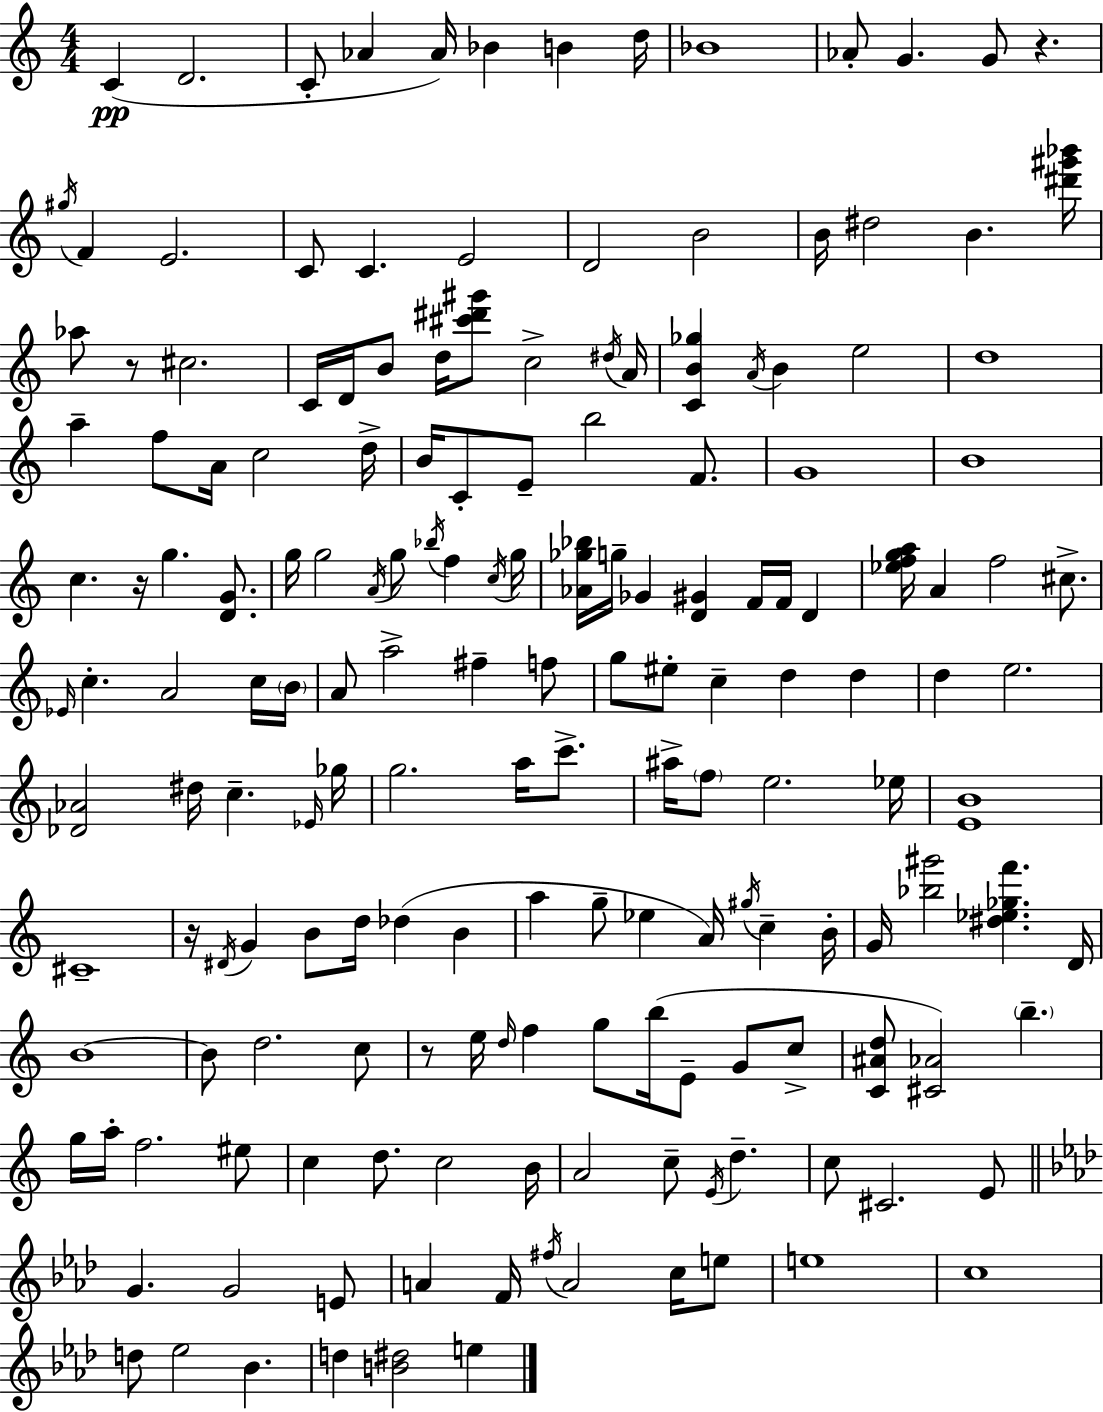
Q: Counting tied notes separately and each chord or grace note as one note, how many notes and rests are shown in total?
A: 172